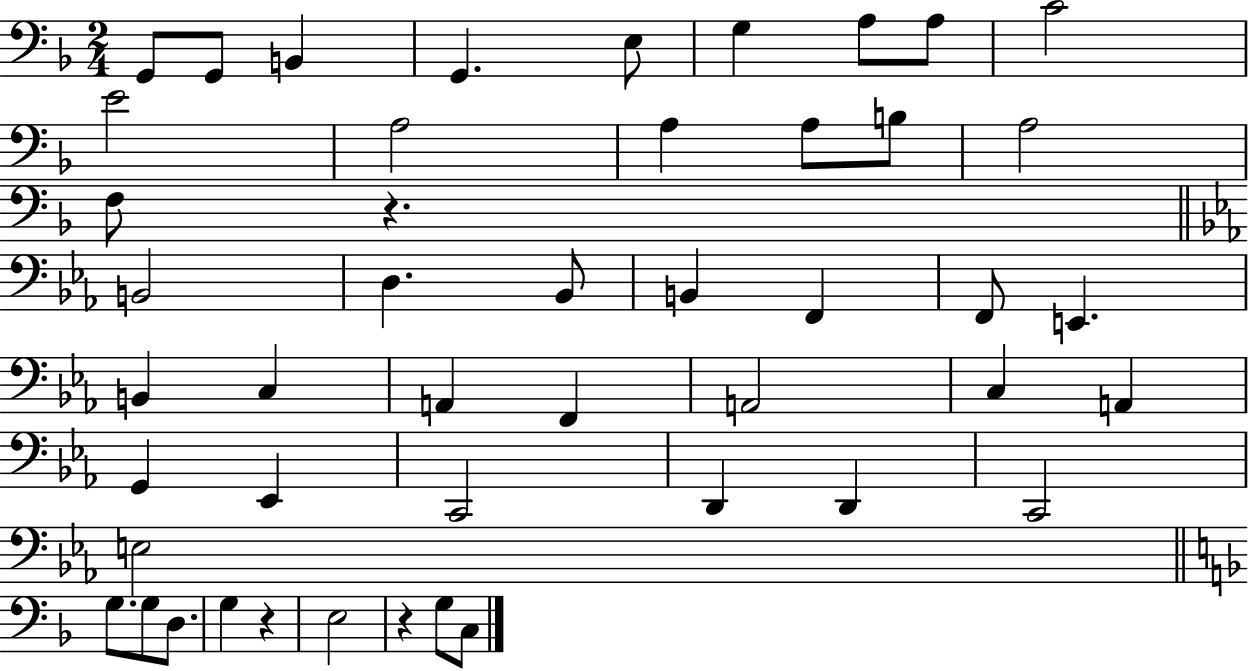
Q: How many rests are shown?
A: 3